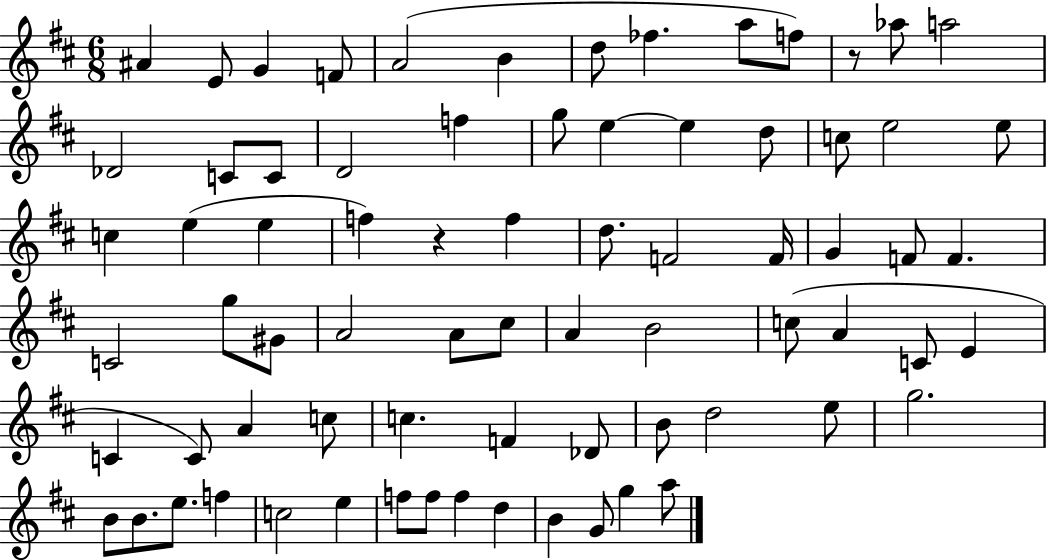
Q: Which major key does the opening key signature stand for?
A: D major